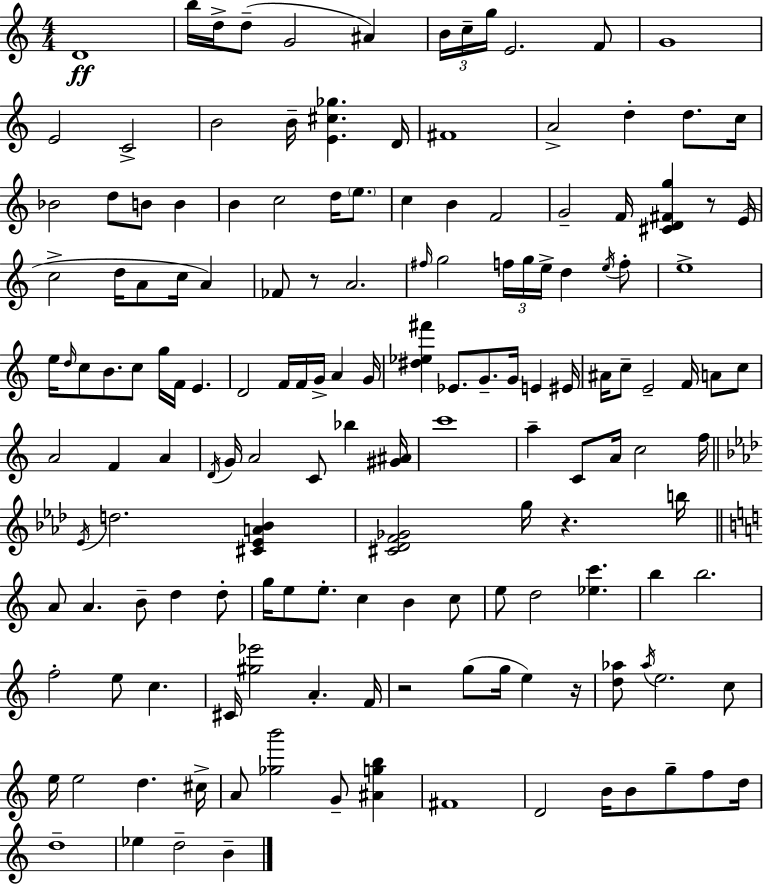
{
  \clef treble
  \numericTimeSignature
  \time 4/4
  \key c \major
  d'1\ff | b''16 d''16-> d''8--( g'2 ais'4) | \tuplet 3/2 { b'16 c''16-- g''16 } e'2. f'8 | g'1 | \break e'2 c'2-> | b'2 b'16-- <e' cis'' ges''>4. d'16 | fis'1 | a'2-> d''4-. d''8. c''16 | \break bes'2 d''8 b'8 b'4 | b'4 c''2 d''16 \parenthesize e''8. | c''4 b'4 f'2 | g'2-- f'16 <cis' d' fis' g''>4 r8 e'16( | \break c''2-> d''16 a'8 c''16 a'4) | fes'8 r8 a'2. | \grace { fis''16 } g''2 \tuplet 3/2 { f''16 g''16 e''16-> } d''4 \acciaccatura { e''16 } f''8-. | e''1-> | \break e''16 \grace { d''16 } c''8 b'8. c''8 g''16 f'16 e'4. | d'2 f'16 f'16 g'16-> a'4 g'16 | <dis'' ees'' fis'''>4 ees'8. g'8.-- g'16 e'4 eis'16 | ais'16 c''8-- e'2-- f'16 a'8 c''8 | \break a'2 f'4 a'4 | \acciaccatura { d'16 } g'16 a'2 c'8 bes''4 <gis' ais'>16 | c'''1 | a''4-- c'8 a'16 c''2 f''16 | \break \bar "||" \break \key aes \major \acciaccatura { ees'16 } d''2. <cis' ees' a' bes'>4 | <cis' des' f' ges'>2 g''16 r4. b''16 | \bar "||" \break \key c \major a'8 a'4. b'8-- d''4 d''8-. | g''16 e''8 e''8.-. c''4 b'4 c''8 | e''8 d''2 <ees'' c'''>4. | b''4 b''2. | \break f''2-. e''8 c''4. | cis'16 <gis'' ees'''>2 a'4.-. f'16 | r2 g''8( g''16 e''4) r16 | <d'' aes''>8 \acciaccatura { aes''16 } e''2. c''8 | \break e''16 e''2 d''4. cis''16-> | a'8 <ges'' b'''>2 g'8-- <ais' g'' b''>4 | fis'1 | d'2 b'16 b'8 g''8-- f''8 d''16 | \break d''1-- | ees''4 d''2-- b'4-- | \bar "|."
}